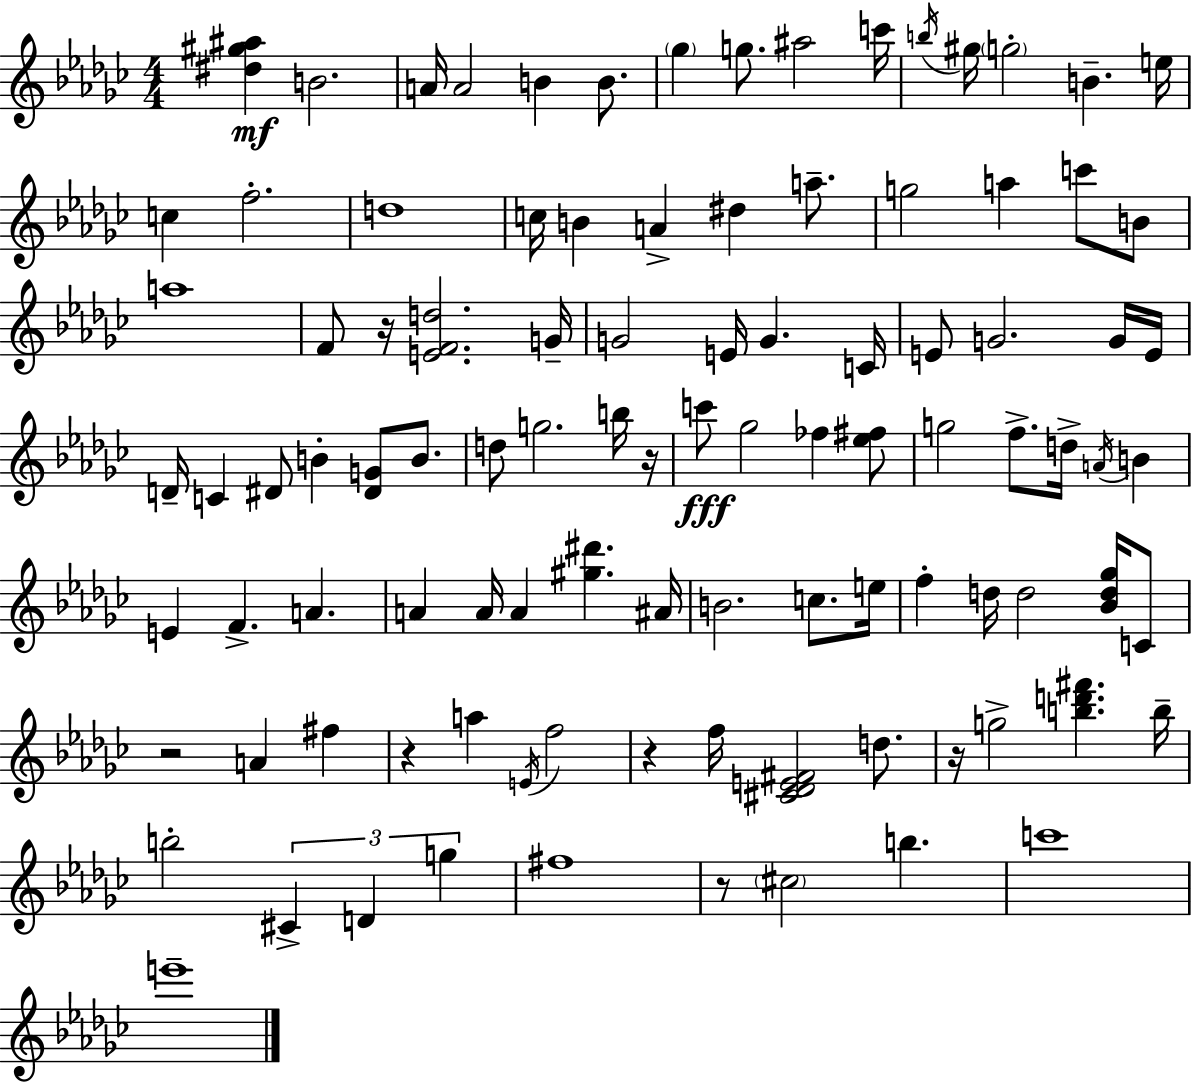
{
  \clef treble
  \numericTimeSignature
  \time 4/4
  \key ees \minor
  <dis'' gis'' ais''>4\mf b'2. | a'16 a'2 b'4 b'8. | \parenthesize ges''4 g''8. ais''2 c'''16 | \acciaccatura { b''16 } gis''16 \parenthesize g''2-. b'4.-- e''16 | \break c''4 f''2.-. | d''1 | c''16 b'4 a'4-> dis''4 a''8.-- | g''2 a''4 c'''8 b'8 | \break a''1 | f'8 r16 <e' f' d''>2. g'16-- | g'2 e'16 g'4. c'16 | e'8 g'2. g'16 e'16 | \break d'16-- c'4 dis'8 b'4-. <dis' g'>8 b'8. | d''8 g''2. b''16 r16 | c'''8\fff ges''2 fes''4 <ees'' fis''>8 | g''2 f''8.-> d''16-> \acciaccatura { a'16 } b'4 | \break e'4 f'4.-> a'4. | a'4 a'16 a'4 <gis'' dis'''>4. ais'16 | b'2. c''8. e''16 | f''4-. d''16 d''2 <bes' d'' ges''>16 c'8 | \break r2 a'4 fis''4 | r4 a''4 \acciaccatura { e'16 } f''2 | r4 f''16 <cis' des' e' fis'>2 d''8. | r16 g''2-> <b'' d''' fis'''>4. b''16-- | \break b''2-. \tuplet 3/2 { cis'4-> d'4 g''4 } | fis''1 | r8 \parenthesize cis''2 b''4. | c'''1 | \break e'''1-- | \bar "|."
}